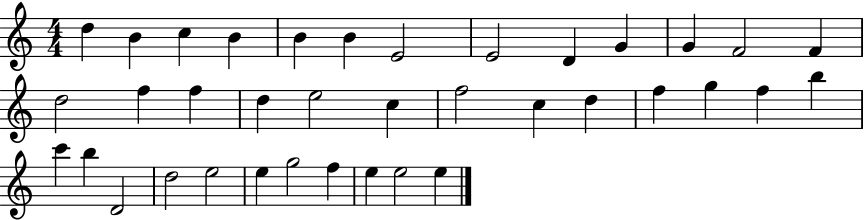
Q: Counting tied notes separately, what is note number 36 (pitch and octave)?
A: E5